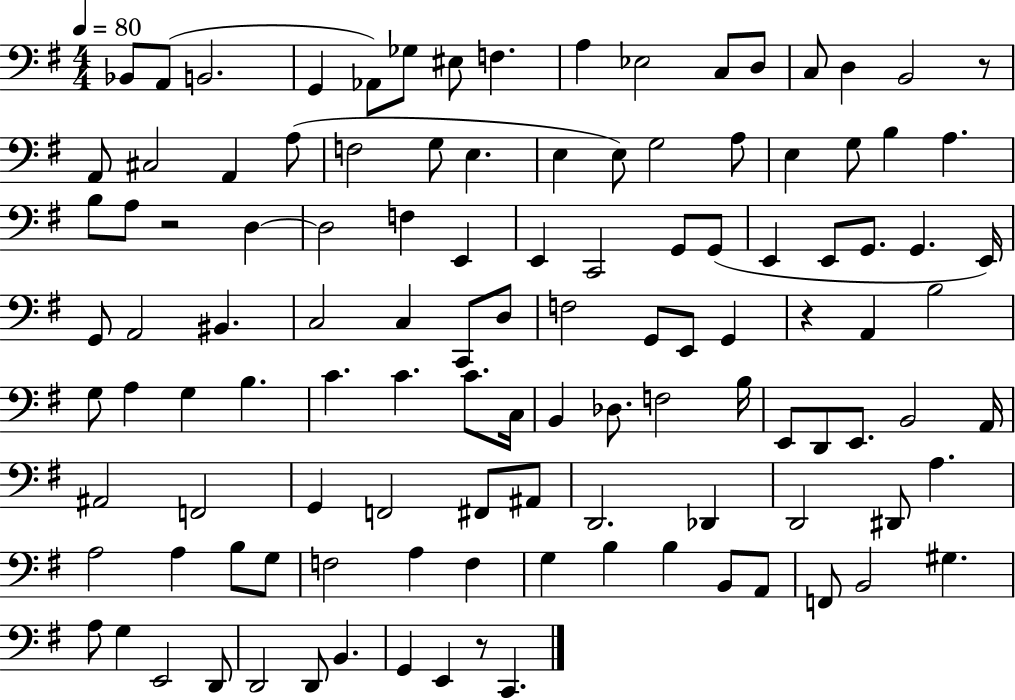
Bb2/e A2/e B2/h. G2/q Ab2/e Gb3/e E#3/e F3/q. A3/q Eb3/h C3/e D3/e C3/e D3/q B2/h R/e A2/e C#3/h A2/q A3/e F3/h G3/e E3/q. E3/q E3/e G3/h A3/e E3/q G3/e B3/q A3/q. B3/e A3/e R/h D3/q D3/h F3/q E2/q E2/q C2/h G2/e G2/e E2/q E2/e G2/e. G2/q. E2/s G2/e A2/h B#2/q. C3/h C3/q C2/e D3/e F3/h G2/e E2/e G2/q R/q A2/q B3/h G3/e A3/q G3/q B3/q. C4/q. C4/q. C4/e. C3/s B2/q Db3/e. F3/h B3/s E2/e D2/e E2/e. B2/h A2/s A#2/h F2/h G2/q F2/h F#2/e A#2/e D2/h. Db2/q D2/h D#2/e A3/q. A3/h A3/q B3/e G3/e F3/h A3/q F3/q G3/q B3/q B3/q B2/e A2/e F2/e B2/h G#3/q. A3/e G3/q E2/h D2/e D2/h D2/e B2/q. G2/q E2/q R/e C2/q.